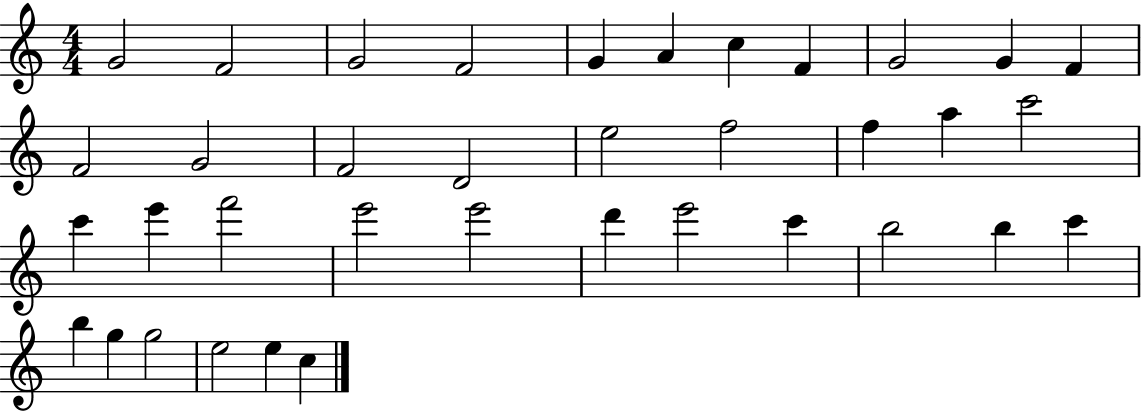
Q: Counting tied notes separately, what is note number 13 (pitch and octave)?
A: G4